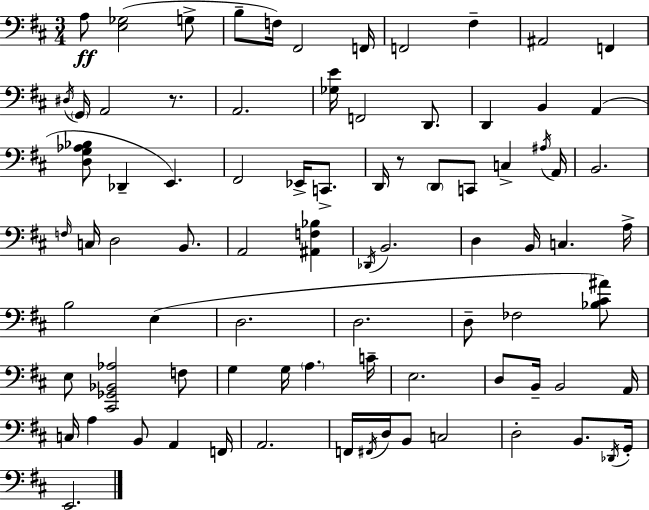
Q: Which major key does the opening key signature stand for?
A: D major